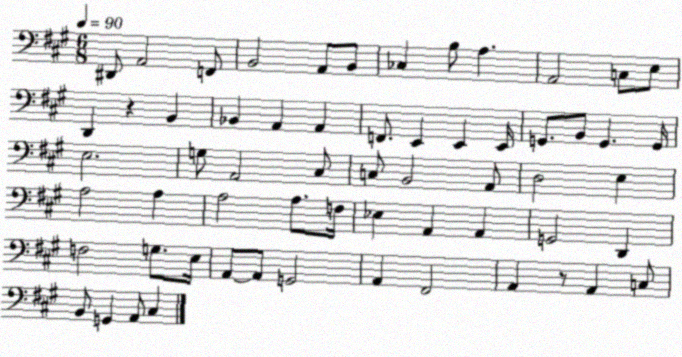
X:1
T:
M:6/8
L:1/8
Q:1/4=90
K:A clef=bass
^D,, A,,4 =F,, | B,,4 A,, B,, | _C,2 B, A,3 | A,,4 =C, E, |
D,,2 z2 B,,2 | _B,,2 A,,2 A,,2 | =F,,3/2 E,,2 E,,2 E,,/2 | =G,,3/2 B,, =G,,3 =G,,/2 |
E,6 | =G, A,,4 C, | =C, B,,4 A,, | D,4 E,2 |
A,4 A,2 | A,4 A,3/2 =F,/2 | _E,2 A,,2 A,,2 | =G,,4 D,,2 |
=F,4 =G,3/2 E,/2 | A,,- A,, =G,,4 | A,,2 F,,4 | A,,2 z A,,2 =C, |
B,, =G,,2 A,, C,2 |]